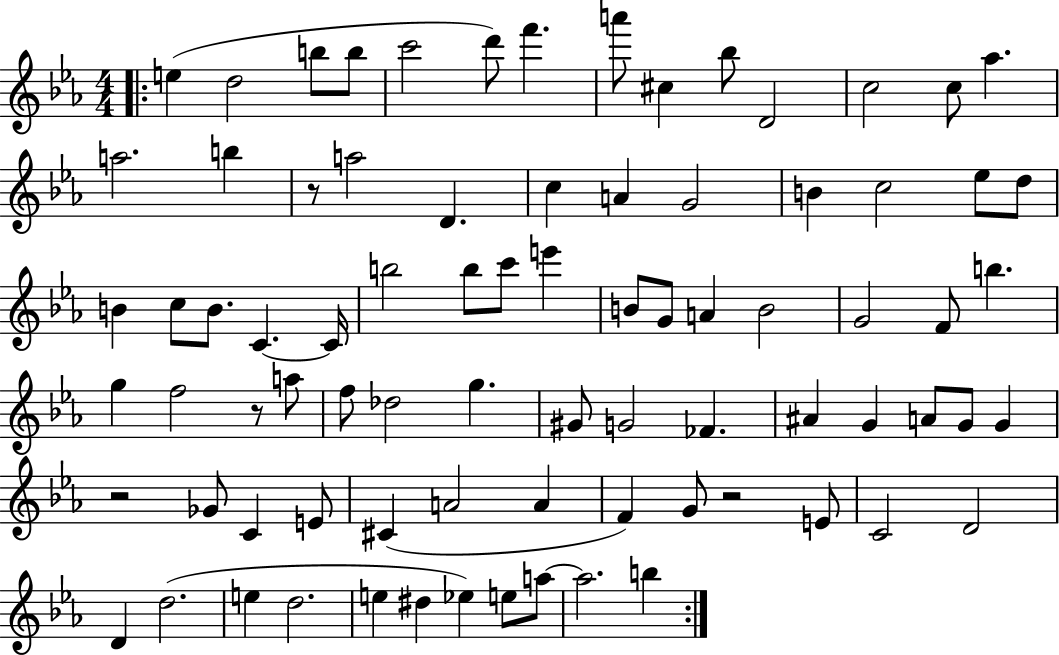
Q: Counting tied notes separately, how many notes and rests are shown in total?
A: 81